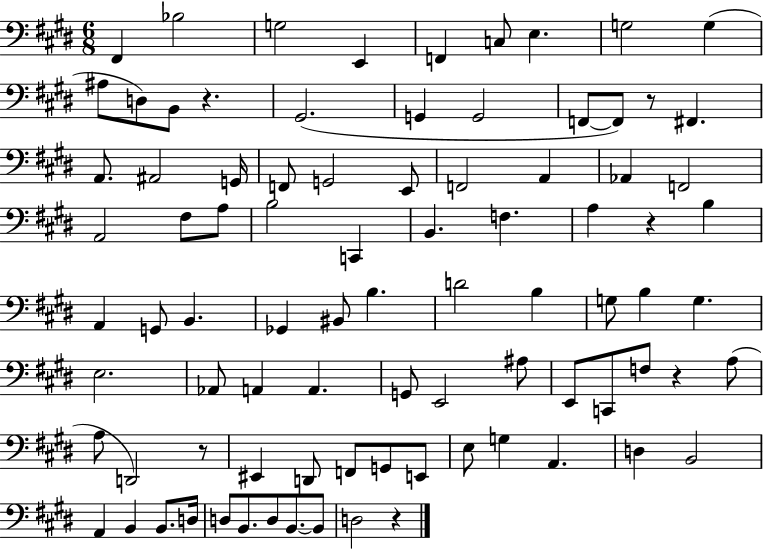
{
  \clef bass
  \numericTimeSignature
  \time 6/8
  \key e \major
  fis,4 bes2 | g2 e,4 | f,4 c8 e4. | g2 g4( | \break ais8 d8) b,8 r4. | gis,2.( | g,4 g,2 | f,8~ f,8) r8 fis,4. | \break a,8. ais,2 g,16 | f,8 g,2 e,8 | f,2 a,4 | aes,4 f,2 | \break a,2 fis8 a8 | b2 c,4 | b,4. f4. | a4 r4 b4 | \break a,4 g,8 b,4. | ges,4 bis,8 b4. | d'2 b4 | g8 b4 g4. | \break e2. | aes,8 a,4 a,4. | g,8 e,2 ais8 | e,8 c,8 f8 r4 a8( | \break a8 d,2) r8 | eis,4 d,8 f,8 g,8 e,8 | e8 g4 a,4. | d4 b,2 | \break a,4 b,4 b,8. d16 | d8 b,8. d8 b,8.~ b,8 | d2 r4 | \bar "|."
}